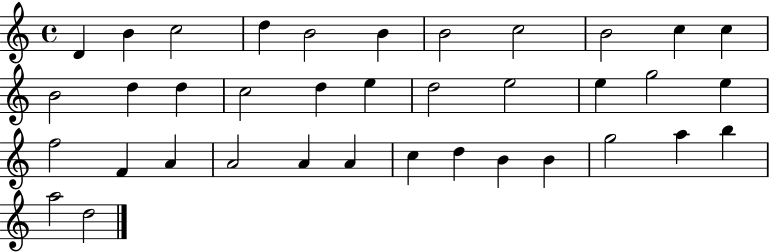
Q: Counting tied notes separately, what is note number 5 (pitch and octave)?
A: B4